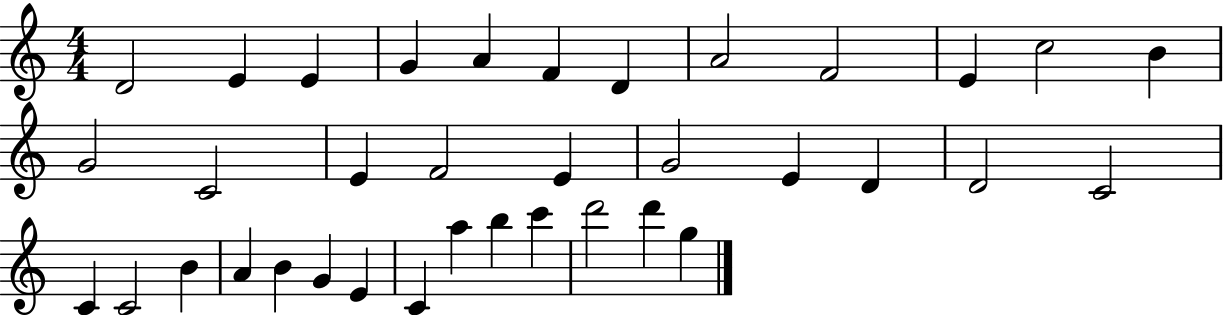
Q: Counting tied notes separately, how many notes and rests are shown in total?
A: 36